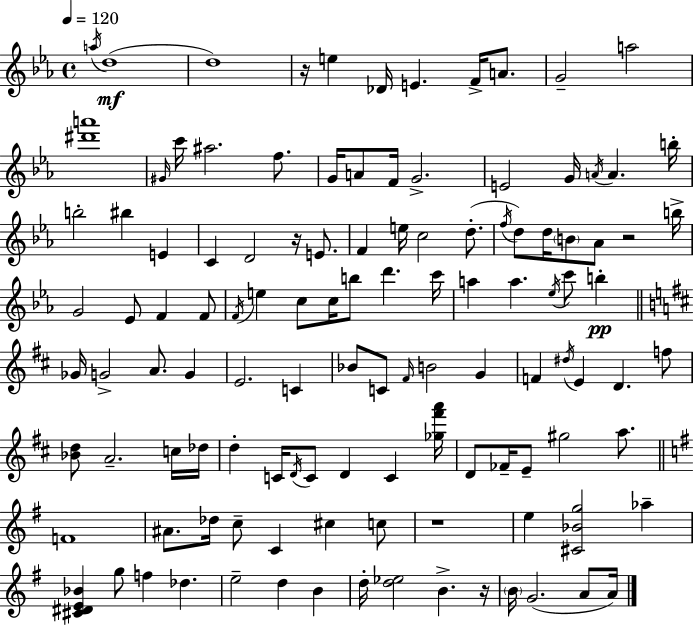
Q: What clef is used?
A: treble